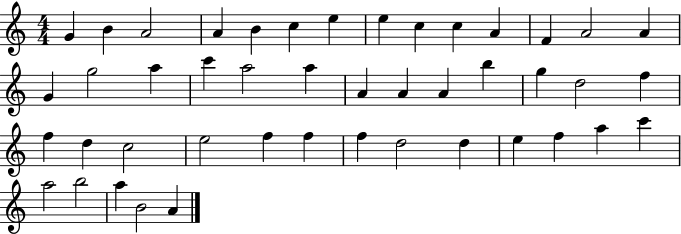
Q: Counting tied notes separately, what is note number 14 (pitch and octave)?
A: A4